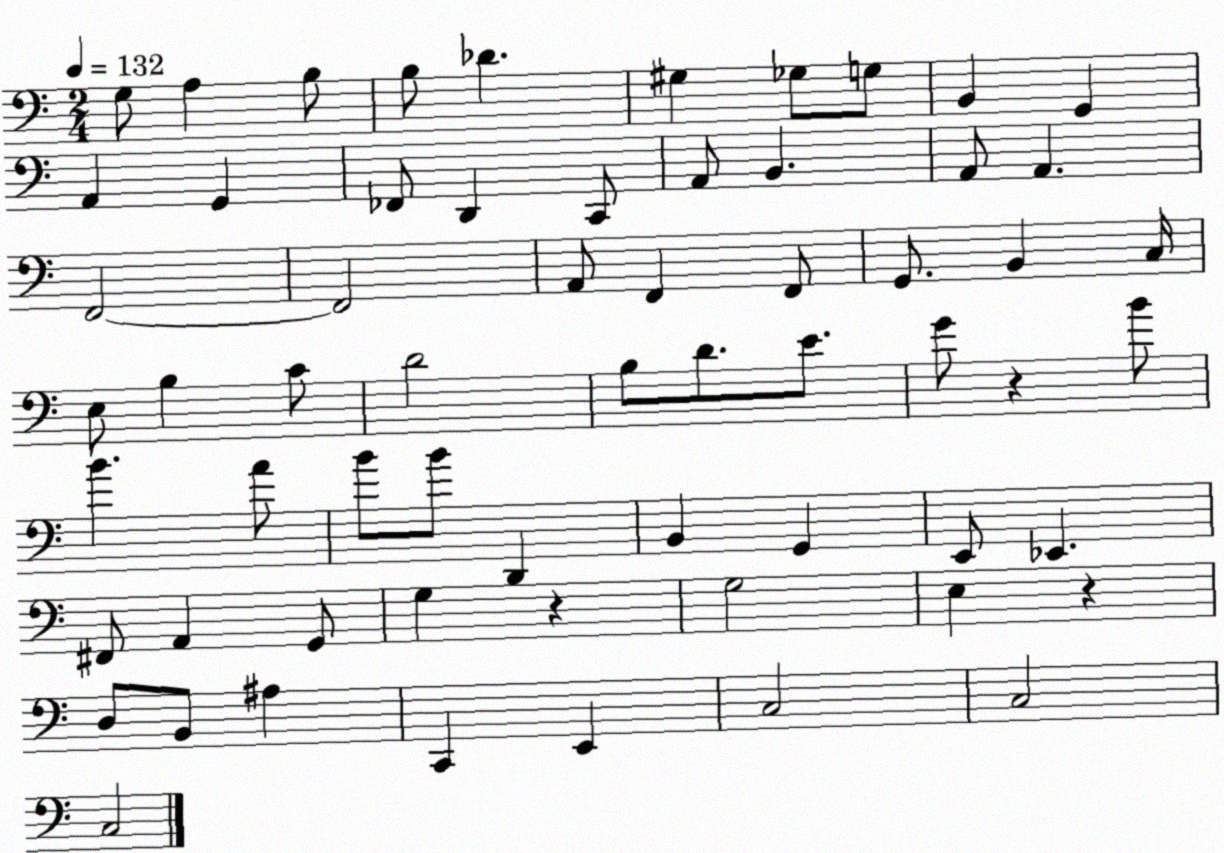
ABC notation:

X:1
T:
M:2/4
L:1/8
Q:1/4=132
K:C clef=bass
G, A,2 B, | B, _D3 | ^G,2 _G, =G, | B,,2 G,,2 |
A,,2 G,,2 | _F,, D,,2 C,, | A,, B,,3 | A,, A,,3 |
F,,4- | F,,4 | A,, F,,2 F,, | G,,3/2 B,,2 C,/2 |
E, B,2 C | D4 | B, D3/2 E3/2 | G z2 B |
B3 A | B B D,,2 | B,,2 G,,2 | E,, _E,,3 |
^F,, A,,2 G,, | G,2 z2 | G,4 | E,2 z2 |
D, B,, ^A,2 | C,,2 E,,2 | C,4 | C,4 |
C,4 |]